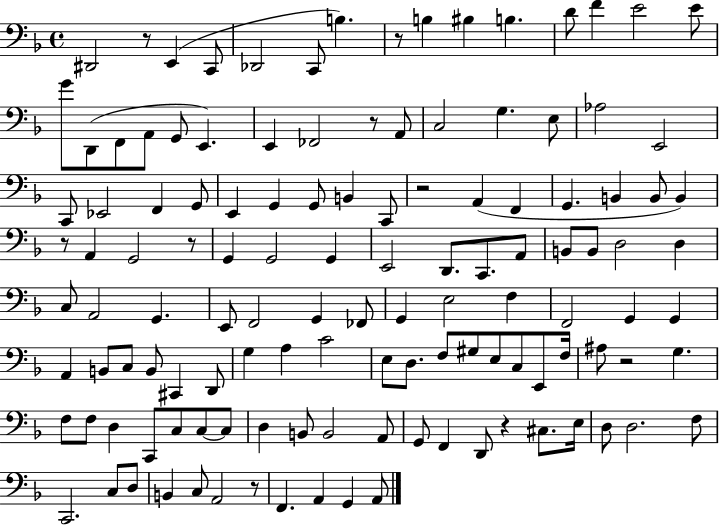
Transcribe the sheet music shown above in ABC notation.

X:1
T:
M:C
L:1/8
K:F clef=bass
^D,,4 z (E,,2 C,, | _D,,4 C,, =B,3) | z =B,2 ^B,2 =B,3 | D F2 E4 E |
G (D,, F,, A,, G,, E,,3) | E,,2 _F,,4 z A,, | C,4 G,3 E, | _A,4 E,,4 |
C,, _E,,4 F,,2 G,, | E,,2 G,,2 G,, =B,,2 C,, | z4 (A,,2 F,,2 | G,,3 =B,,2 =B,, =B,,2) |
z A,,2 G,,4 z | G,,2 G,,4 G,,2 | E,,4 D,,3/2 C,,3/2 A,, | =B,, =B,, D,4 D,2 |
C, A,,4 G,,3 | E,, F,,4 G,,2 _F,, | G,,2 E,4 F,2 | F,,4 G,,2 G,,2 |
A,,2 =B,, C, =B,, ^C,,2 D,, | G,2 A,2 C4 | E, D,3/2 F, ^G, E, C, E,, F,/2 | ^A, z4 G,3 |
F, F, D,2 C,, C, C,- C, | D,2 =B,, =B,,4 A,, | G,, F,,2 D,, z2 ^C,3/2 E,/2 | D, D,6 F, |
C,,6 C, D, | =B,,2 C, A,,4 z | F,,3 A,,2 G,,2 A,, |]